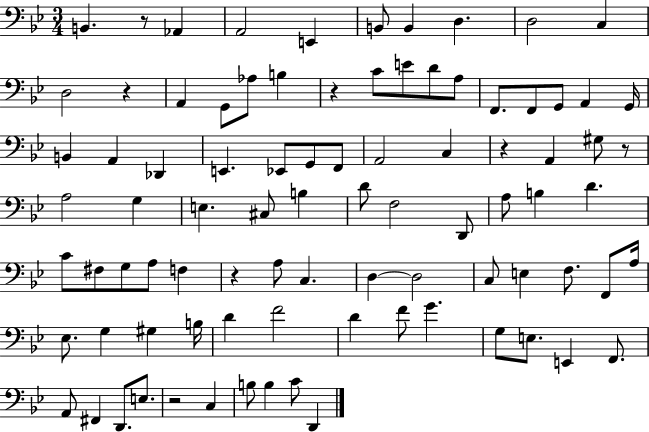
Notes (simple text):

B2/q. R/e Ab2/q A2/h E2/q B2/e B2/q D3/q. D3/h C3/q D3/h R/q A2/q G2/e Ab3/e B3/q R/q C4/e E4/e D4/e A3/e F2/e. F2/e G2/e A2/q G2/s B2/q A2/q Db2/q E2/q. Eb2/e G2/e F2/e A2/h C3/q R/q A2/q G#3/e R/e A3/h G3/q E3/q. C#3/e B3/q D4/e F3/h D2/e A3/e B3/q D4/q. C4/e F#3/e G3/e A3/e F3/q R/q A3/e C3/q. D3/q D3/h C3/e E3/q F3/e. F2/e A3/s Eb3/e. G3/q G#3/q B3/s D4/q F4/h D4/q F4/e G4/q. G3/e E3/e. E2/q F2/e. A2/e F#2/q D2/e. E3/e. R/h C3/q B3/e B3/q C4/e D2/q